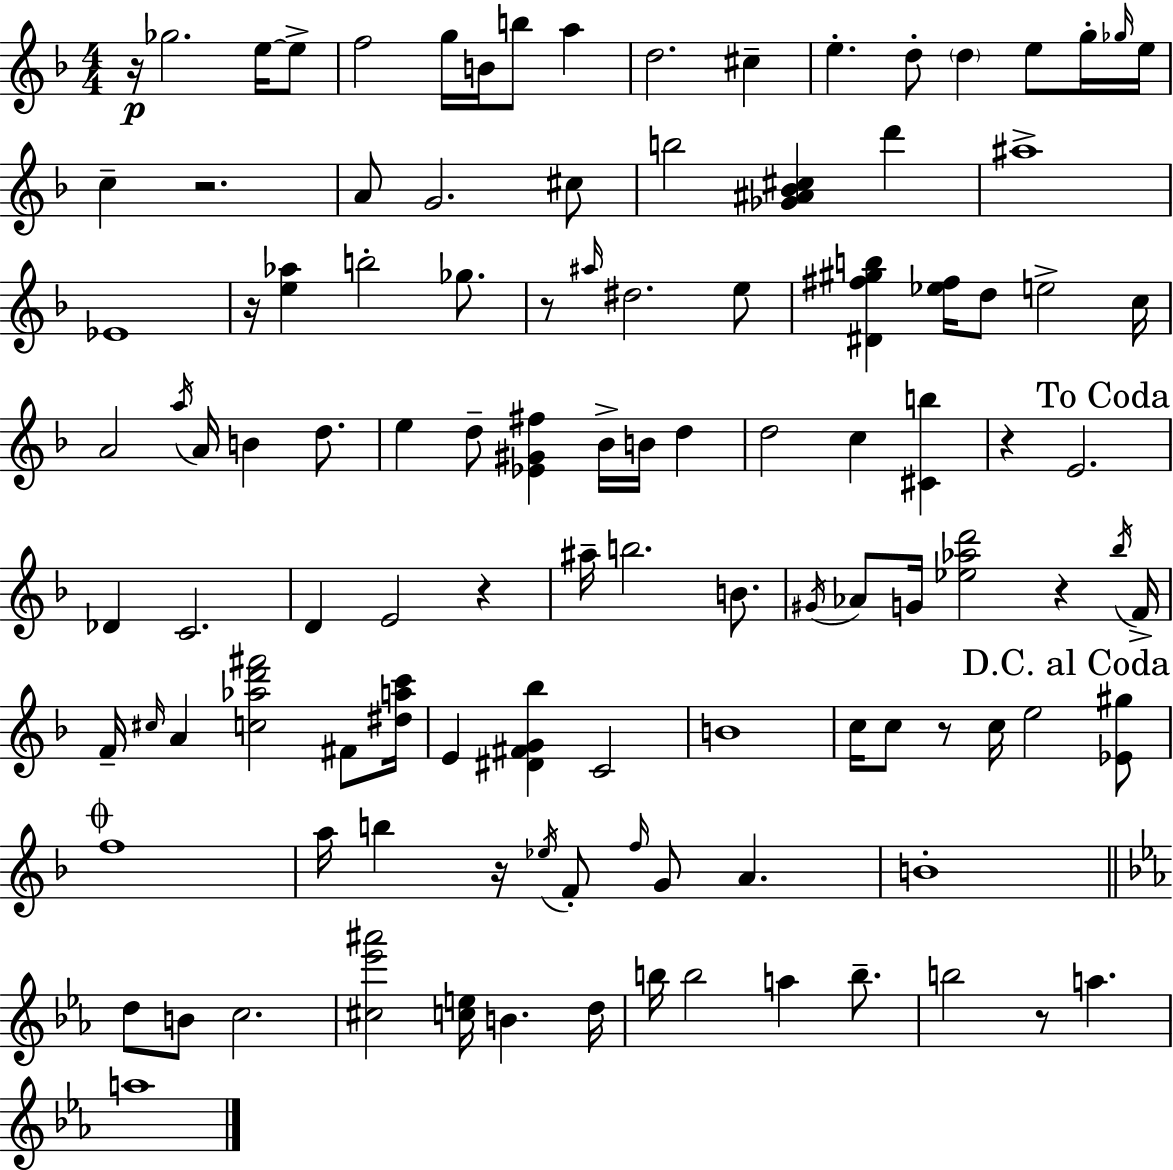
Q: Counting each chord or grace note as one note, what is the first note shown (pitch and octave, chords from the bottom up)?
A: Gb5